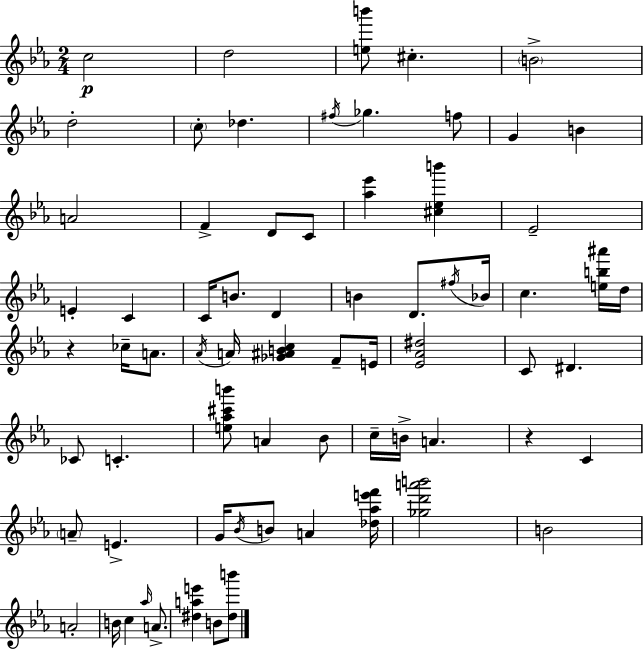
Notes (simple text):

C5/h D5/h [E5,B6]/e C#5/q. B4/h D5/h C5/e Db5/q. {F#5/s} Gb5/q. F5/e G4/q B4/q A4/h F4/q D4/e C4/e [Ab5,Eb6]/q [C#5,Eb5,B6]/q Eb4/h E4/q C4/q C4/s B4/e. D4/q B4/q D4/e. {F#5/s} Bb4/s C5/q. [E5,B5,A#6]/s D5/s R/q Cb5/s A4/e. {Ab4/s} A4/s [Gb4,A#4,B4,C5]/q F4/e E4/s [Eb4,Ab4,D#5]/h C4/e D#4/q. Cb4/e C4/q. [E5,Ab5,C#6,B6]/e A4/q Bb4/e C5/s B4/s A4/q. R/q C4/q A4/e E4/q. G4/s {Bb4/s} B4/e A4/q [Db5,Ab5,E6,F6]/s [Gb5,D6,A6,B6]/h B4/h A4/h B4/s C5/q {Ab5/s} A4/e. [D#5,A5,E6]/q B4/e [D#5,B6]/e